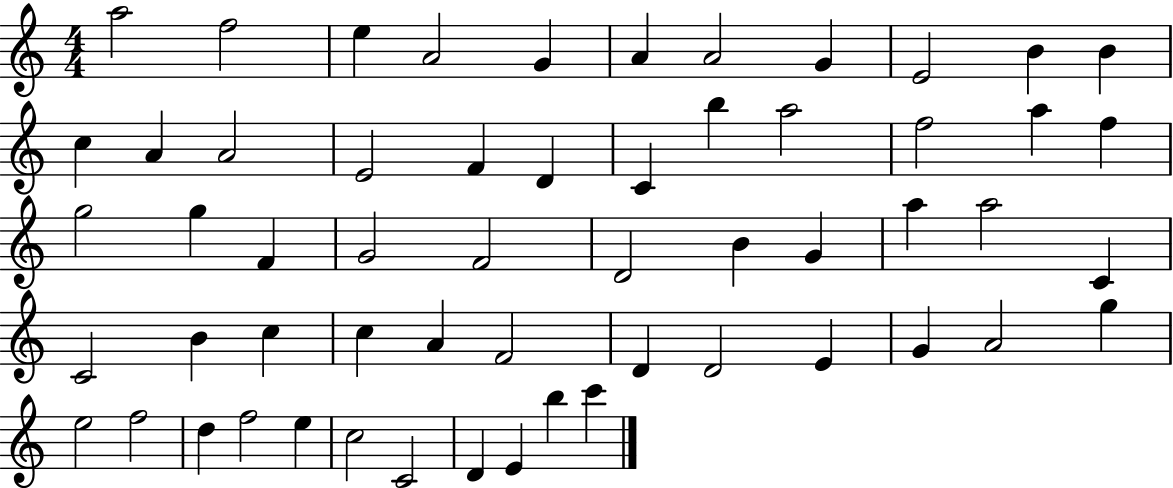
X:1
T:
M:4/4
L:1/8
K:C
a4 f4 | e2 A4 G2 | A2 A4 G2 | E4 B2 B2 |
c2 A2 A4 | E4 F2 D2 | C2 b2 a4 | f4 a2 f2 |
g4 g2 F2 | G4 F4 | D4 B2 G2 | a2 a4 C2 |
C4 B2 c2 | c2 A2 F4 | D2 D4 E2 | G2 A4 g2 |
e4 f4 | d2 f4 e2 | c4 C4 | D2 E2 b2 c'2 |]